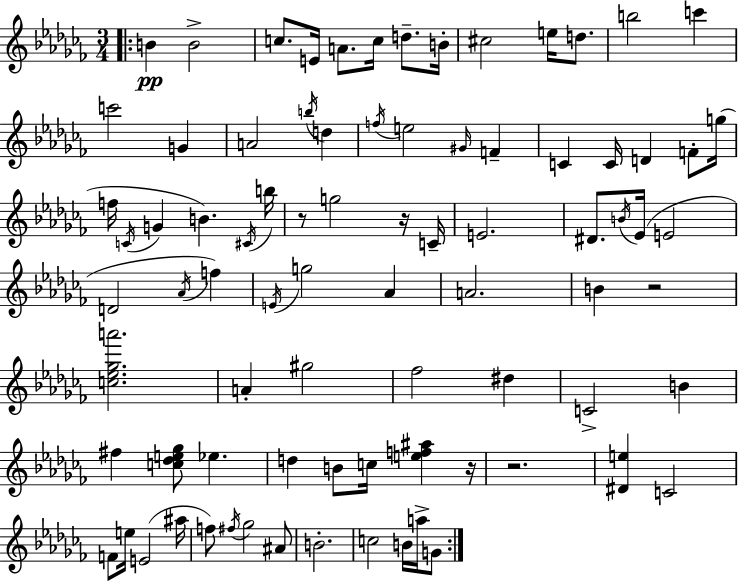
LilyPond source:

{
  \clef treble
  \numericTimeSignature
  \time 3/4
  \key aes \minor
  \repeat volta 2 { \bar ".|:" b'4\pp b'2-> | c''8. e'16 a'8. c''16 d''8.-- b'16-. | cis''2 e''16 d''8. | b''2 c'''4 | \break c'''2 g'4 | a'2 \acciaccatura { b''16 } d''4 | \acciaccatura { f''16 } e''2 \grace { gis'16 } f'4-- | c'4 c'16 d'4 f'8-. g''16( | \break f''16 \acciaccatura { c'16 } g'4 b'4.) \acciaccatura { cis'16 } b''16 | r8 g''2 r16 c'16-- | e'2. | dis'8. \acciaccatura { b'16 } ees'16( e'2 | \break d'2 \acciaccatura { aes'16 } f''4) | \acciaccatura { e'16 } g''2 aes'4 | a'2. | b'4 r2 | \break <c'' ees'' ges'' a'''>2. | a'4-. gis''2 | fes''2 dis''4 | c'2-> b'4 | \break fis''4 <c'' des'' e'' ges''>8 ees''4. | d''4 b'8 c''16 <e'' f'' ais''>4 r16 | r2. | <dis' e''>4 c'2 | \break f'8 e''16 e'2( ais''16 | f''8) \acciaccatura { fis''16 } ges''2 ais'8 | b'2.-. | c''2 b'16 a''16-> g'8 | \break }
}